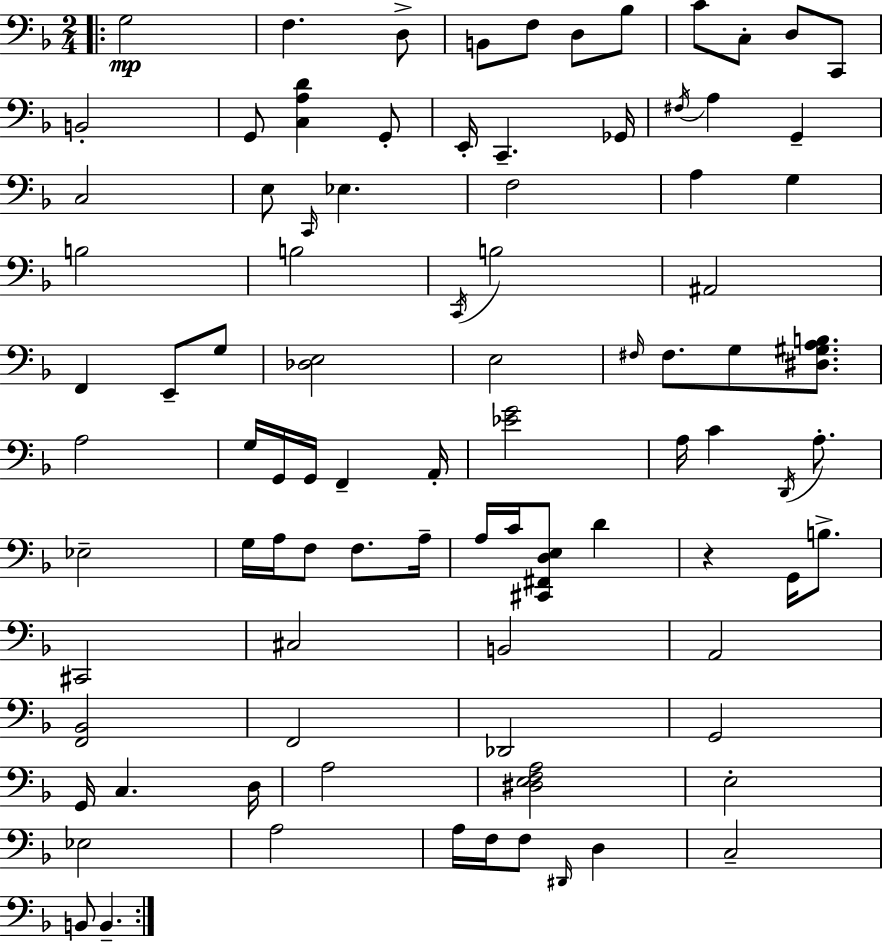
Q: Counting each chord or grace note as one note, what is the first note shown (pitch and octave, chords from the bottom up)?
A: G3